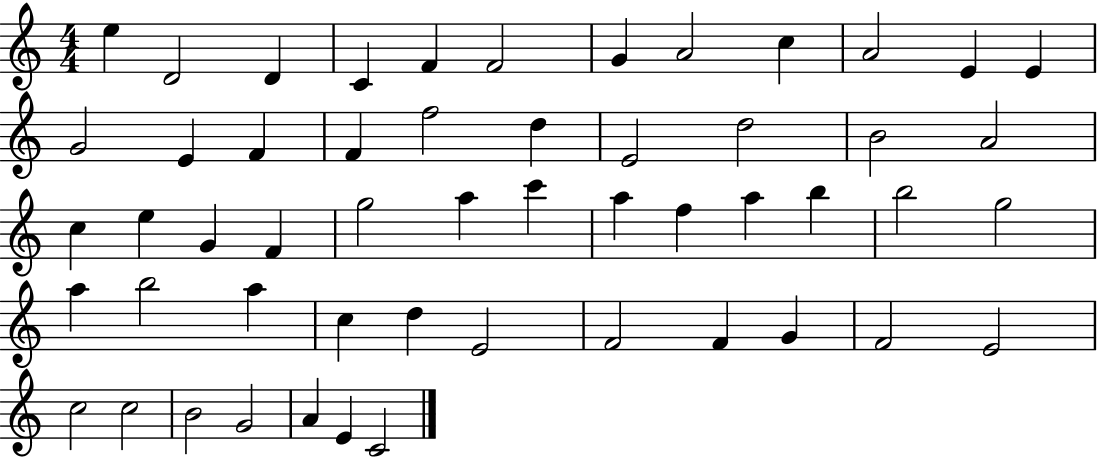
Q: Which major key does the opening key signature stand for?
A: C major